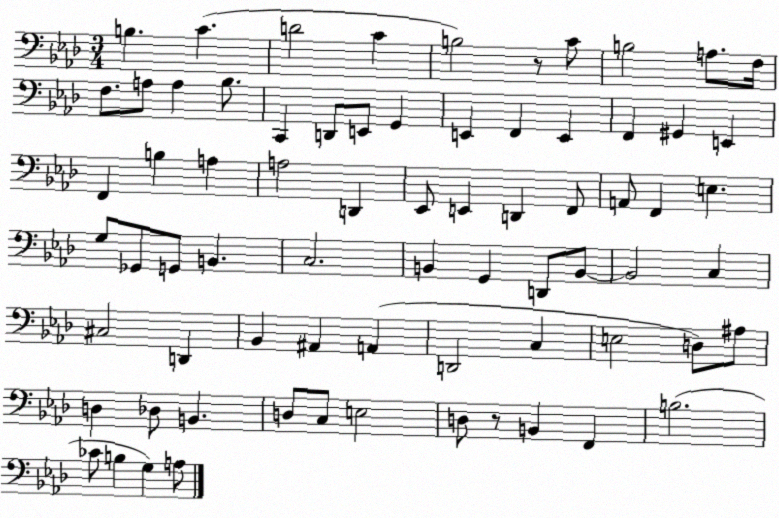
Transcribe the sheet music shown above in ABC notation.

X:1
T:
M:3/4
L:1/8
K:Ab clef=bass
=B,3 (C3 | =D4 C2 | =B,4) z C | =B,4 =A,3/2 F,/2 |
F,3/2 =A, =A,2 B,3/2 | C,,2 =D,, =E,, G,,2 | =E,,2 F,,2 =E,,2 | F,,2 ^G,,2 =E,,2 |
F,,2 =B,2 =A,2 | =A,4 =D,,2 | E,, =E,,2 =D,,2 F,, | =A,, F,,2 =E,3 |
G, _G,, =G,, =B,,3 | C,6 | =B,,2 G,,2 =D,, =B,,- | =B,,4 C,2 |
^C,4 =D,,2 | B,,2 ^A,,2 (=A,,2 | =D,,4 C,2 | =E,4 =D,) ^A, |
=D,2 _D, =B,,3 | =D, C, =E,4 | =D, z =B,,2 F,,2 | (=B,6 |
_C =B,2 G,2) =A, |]